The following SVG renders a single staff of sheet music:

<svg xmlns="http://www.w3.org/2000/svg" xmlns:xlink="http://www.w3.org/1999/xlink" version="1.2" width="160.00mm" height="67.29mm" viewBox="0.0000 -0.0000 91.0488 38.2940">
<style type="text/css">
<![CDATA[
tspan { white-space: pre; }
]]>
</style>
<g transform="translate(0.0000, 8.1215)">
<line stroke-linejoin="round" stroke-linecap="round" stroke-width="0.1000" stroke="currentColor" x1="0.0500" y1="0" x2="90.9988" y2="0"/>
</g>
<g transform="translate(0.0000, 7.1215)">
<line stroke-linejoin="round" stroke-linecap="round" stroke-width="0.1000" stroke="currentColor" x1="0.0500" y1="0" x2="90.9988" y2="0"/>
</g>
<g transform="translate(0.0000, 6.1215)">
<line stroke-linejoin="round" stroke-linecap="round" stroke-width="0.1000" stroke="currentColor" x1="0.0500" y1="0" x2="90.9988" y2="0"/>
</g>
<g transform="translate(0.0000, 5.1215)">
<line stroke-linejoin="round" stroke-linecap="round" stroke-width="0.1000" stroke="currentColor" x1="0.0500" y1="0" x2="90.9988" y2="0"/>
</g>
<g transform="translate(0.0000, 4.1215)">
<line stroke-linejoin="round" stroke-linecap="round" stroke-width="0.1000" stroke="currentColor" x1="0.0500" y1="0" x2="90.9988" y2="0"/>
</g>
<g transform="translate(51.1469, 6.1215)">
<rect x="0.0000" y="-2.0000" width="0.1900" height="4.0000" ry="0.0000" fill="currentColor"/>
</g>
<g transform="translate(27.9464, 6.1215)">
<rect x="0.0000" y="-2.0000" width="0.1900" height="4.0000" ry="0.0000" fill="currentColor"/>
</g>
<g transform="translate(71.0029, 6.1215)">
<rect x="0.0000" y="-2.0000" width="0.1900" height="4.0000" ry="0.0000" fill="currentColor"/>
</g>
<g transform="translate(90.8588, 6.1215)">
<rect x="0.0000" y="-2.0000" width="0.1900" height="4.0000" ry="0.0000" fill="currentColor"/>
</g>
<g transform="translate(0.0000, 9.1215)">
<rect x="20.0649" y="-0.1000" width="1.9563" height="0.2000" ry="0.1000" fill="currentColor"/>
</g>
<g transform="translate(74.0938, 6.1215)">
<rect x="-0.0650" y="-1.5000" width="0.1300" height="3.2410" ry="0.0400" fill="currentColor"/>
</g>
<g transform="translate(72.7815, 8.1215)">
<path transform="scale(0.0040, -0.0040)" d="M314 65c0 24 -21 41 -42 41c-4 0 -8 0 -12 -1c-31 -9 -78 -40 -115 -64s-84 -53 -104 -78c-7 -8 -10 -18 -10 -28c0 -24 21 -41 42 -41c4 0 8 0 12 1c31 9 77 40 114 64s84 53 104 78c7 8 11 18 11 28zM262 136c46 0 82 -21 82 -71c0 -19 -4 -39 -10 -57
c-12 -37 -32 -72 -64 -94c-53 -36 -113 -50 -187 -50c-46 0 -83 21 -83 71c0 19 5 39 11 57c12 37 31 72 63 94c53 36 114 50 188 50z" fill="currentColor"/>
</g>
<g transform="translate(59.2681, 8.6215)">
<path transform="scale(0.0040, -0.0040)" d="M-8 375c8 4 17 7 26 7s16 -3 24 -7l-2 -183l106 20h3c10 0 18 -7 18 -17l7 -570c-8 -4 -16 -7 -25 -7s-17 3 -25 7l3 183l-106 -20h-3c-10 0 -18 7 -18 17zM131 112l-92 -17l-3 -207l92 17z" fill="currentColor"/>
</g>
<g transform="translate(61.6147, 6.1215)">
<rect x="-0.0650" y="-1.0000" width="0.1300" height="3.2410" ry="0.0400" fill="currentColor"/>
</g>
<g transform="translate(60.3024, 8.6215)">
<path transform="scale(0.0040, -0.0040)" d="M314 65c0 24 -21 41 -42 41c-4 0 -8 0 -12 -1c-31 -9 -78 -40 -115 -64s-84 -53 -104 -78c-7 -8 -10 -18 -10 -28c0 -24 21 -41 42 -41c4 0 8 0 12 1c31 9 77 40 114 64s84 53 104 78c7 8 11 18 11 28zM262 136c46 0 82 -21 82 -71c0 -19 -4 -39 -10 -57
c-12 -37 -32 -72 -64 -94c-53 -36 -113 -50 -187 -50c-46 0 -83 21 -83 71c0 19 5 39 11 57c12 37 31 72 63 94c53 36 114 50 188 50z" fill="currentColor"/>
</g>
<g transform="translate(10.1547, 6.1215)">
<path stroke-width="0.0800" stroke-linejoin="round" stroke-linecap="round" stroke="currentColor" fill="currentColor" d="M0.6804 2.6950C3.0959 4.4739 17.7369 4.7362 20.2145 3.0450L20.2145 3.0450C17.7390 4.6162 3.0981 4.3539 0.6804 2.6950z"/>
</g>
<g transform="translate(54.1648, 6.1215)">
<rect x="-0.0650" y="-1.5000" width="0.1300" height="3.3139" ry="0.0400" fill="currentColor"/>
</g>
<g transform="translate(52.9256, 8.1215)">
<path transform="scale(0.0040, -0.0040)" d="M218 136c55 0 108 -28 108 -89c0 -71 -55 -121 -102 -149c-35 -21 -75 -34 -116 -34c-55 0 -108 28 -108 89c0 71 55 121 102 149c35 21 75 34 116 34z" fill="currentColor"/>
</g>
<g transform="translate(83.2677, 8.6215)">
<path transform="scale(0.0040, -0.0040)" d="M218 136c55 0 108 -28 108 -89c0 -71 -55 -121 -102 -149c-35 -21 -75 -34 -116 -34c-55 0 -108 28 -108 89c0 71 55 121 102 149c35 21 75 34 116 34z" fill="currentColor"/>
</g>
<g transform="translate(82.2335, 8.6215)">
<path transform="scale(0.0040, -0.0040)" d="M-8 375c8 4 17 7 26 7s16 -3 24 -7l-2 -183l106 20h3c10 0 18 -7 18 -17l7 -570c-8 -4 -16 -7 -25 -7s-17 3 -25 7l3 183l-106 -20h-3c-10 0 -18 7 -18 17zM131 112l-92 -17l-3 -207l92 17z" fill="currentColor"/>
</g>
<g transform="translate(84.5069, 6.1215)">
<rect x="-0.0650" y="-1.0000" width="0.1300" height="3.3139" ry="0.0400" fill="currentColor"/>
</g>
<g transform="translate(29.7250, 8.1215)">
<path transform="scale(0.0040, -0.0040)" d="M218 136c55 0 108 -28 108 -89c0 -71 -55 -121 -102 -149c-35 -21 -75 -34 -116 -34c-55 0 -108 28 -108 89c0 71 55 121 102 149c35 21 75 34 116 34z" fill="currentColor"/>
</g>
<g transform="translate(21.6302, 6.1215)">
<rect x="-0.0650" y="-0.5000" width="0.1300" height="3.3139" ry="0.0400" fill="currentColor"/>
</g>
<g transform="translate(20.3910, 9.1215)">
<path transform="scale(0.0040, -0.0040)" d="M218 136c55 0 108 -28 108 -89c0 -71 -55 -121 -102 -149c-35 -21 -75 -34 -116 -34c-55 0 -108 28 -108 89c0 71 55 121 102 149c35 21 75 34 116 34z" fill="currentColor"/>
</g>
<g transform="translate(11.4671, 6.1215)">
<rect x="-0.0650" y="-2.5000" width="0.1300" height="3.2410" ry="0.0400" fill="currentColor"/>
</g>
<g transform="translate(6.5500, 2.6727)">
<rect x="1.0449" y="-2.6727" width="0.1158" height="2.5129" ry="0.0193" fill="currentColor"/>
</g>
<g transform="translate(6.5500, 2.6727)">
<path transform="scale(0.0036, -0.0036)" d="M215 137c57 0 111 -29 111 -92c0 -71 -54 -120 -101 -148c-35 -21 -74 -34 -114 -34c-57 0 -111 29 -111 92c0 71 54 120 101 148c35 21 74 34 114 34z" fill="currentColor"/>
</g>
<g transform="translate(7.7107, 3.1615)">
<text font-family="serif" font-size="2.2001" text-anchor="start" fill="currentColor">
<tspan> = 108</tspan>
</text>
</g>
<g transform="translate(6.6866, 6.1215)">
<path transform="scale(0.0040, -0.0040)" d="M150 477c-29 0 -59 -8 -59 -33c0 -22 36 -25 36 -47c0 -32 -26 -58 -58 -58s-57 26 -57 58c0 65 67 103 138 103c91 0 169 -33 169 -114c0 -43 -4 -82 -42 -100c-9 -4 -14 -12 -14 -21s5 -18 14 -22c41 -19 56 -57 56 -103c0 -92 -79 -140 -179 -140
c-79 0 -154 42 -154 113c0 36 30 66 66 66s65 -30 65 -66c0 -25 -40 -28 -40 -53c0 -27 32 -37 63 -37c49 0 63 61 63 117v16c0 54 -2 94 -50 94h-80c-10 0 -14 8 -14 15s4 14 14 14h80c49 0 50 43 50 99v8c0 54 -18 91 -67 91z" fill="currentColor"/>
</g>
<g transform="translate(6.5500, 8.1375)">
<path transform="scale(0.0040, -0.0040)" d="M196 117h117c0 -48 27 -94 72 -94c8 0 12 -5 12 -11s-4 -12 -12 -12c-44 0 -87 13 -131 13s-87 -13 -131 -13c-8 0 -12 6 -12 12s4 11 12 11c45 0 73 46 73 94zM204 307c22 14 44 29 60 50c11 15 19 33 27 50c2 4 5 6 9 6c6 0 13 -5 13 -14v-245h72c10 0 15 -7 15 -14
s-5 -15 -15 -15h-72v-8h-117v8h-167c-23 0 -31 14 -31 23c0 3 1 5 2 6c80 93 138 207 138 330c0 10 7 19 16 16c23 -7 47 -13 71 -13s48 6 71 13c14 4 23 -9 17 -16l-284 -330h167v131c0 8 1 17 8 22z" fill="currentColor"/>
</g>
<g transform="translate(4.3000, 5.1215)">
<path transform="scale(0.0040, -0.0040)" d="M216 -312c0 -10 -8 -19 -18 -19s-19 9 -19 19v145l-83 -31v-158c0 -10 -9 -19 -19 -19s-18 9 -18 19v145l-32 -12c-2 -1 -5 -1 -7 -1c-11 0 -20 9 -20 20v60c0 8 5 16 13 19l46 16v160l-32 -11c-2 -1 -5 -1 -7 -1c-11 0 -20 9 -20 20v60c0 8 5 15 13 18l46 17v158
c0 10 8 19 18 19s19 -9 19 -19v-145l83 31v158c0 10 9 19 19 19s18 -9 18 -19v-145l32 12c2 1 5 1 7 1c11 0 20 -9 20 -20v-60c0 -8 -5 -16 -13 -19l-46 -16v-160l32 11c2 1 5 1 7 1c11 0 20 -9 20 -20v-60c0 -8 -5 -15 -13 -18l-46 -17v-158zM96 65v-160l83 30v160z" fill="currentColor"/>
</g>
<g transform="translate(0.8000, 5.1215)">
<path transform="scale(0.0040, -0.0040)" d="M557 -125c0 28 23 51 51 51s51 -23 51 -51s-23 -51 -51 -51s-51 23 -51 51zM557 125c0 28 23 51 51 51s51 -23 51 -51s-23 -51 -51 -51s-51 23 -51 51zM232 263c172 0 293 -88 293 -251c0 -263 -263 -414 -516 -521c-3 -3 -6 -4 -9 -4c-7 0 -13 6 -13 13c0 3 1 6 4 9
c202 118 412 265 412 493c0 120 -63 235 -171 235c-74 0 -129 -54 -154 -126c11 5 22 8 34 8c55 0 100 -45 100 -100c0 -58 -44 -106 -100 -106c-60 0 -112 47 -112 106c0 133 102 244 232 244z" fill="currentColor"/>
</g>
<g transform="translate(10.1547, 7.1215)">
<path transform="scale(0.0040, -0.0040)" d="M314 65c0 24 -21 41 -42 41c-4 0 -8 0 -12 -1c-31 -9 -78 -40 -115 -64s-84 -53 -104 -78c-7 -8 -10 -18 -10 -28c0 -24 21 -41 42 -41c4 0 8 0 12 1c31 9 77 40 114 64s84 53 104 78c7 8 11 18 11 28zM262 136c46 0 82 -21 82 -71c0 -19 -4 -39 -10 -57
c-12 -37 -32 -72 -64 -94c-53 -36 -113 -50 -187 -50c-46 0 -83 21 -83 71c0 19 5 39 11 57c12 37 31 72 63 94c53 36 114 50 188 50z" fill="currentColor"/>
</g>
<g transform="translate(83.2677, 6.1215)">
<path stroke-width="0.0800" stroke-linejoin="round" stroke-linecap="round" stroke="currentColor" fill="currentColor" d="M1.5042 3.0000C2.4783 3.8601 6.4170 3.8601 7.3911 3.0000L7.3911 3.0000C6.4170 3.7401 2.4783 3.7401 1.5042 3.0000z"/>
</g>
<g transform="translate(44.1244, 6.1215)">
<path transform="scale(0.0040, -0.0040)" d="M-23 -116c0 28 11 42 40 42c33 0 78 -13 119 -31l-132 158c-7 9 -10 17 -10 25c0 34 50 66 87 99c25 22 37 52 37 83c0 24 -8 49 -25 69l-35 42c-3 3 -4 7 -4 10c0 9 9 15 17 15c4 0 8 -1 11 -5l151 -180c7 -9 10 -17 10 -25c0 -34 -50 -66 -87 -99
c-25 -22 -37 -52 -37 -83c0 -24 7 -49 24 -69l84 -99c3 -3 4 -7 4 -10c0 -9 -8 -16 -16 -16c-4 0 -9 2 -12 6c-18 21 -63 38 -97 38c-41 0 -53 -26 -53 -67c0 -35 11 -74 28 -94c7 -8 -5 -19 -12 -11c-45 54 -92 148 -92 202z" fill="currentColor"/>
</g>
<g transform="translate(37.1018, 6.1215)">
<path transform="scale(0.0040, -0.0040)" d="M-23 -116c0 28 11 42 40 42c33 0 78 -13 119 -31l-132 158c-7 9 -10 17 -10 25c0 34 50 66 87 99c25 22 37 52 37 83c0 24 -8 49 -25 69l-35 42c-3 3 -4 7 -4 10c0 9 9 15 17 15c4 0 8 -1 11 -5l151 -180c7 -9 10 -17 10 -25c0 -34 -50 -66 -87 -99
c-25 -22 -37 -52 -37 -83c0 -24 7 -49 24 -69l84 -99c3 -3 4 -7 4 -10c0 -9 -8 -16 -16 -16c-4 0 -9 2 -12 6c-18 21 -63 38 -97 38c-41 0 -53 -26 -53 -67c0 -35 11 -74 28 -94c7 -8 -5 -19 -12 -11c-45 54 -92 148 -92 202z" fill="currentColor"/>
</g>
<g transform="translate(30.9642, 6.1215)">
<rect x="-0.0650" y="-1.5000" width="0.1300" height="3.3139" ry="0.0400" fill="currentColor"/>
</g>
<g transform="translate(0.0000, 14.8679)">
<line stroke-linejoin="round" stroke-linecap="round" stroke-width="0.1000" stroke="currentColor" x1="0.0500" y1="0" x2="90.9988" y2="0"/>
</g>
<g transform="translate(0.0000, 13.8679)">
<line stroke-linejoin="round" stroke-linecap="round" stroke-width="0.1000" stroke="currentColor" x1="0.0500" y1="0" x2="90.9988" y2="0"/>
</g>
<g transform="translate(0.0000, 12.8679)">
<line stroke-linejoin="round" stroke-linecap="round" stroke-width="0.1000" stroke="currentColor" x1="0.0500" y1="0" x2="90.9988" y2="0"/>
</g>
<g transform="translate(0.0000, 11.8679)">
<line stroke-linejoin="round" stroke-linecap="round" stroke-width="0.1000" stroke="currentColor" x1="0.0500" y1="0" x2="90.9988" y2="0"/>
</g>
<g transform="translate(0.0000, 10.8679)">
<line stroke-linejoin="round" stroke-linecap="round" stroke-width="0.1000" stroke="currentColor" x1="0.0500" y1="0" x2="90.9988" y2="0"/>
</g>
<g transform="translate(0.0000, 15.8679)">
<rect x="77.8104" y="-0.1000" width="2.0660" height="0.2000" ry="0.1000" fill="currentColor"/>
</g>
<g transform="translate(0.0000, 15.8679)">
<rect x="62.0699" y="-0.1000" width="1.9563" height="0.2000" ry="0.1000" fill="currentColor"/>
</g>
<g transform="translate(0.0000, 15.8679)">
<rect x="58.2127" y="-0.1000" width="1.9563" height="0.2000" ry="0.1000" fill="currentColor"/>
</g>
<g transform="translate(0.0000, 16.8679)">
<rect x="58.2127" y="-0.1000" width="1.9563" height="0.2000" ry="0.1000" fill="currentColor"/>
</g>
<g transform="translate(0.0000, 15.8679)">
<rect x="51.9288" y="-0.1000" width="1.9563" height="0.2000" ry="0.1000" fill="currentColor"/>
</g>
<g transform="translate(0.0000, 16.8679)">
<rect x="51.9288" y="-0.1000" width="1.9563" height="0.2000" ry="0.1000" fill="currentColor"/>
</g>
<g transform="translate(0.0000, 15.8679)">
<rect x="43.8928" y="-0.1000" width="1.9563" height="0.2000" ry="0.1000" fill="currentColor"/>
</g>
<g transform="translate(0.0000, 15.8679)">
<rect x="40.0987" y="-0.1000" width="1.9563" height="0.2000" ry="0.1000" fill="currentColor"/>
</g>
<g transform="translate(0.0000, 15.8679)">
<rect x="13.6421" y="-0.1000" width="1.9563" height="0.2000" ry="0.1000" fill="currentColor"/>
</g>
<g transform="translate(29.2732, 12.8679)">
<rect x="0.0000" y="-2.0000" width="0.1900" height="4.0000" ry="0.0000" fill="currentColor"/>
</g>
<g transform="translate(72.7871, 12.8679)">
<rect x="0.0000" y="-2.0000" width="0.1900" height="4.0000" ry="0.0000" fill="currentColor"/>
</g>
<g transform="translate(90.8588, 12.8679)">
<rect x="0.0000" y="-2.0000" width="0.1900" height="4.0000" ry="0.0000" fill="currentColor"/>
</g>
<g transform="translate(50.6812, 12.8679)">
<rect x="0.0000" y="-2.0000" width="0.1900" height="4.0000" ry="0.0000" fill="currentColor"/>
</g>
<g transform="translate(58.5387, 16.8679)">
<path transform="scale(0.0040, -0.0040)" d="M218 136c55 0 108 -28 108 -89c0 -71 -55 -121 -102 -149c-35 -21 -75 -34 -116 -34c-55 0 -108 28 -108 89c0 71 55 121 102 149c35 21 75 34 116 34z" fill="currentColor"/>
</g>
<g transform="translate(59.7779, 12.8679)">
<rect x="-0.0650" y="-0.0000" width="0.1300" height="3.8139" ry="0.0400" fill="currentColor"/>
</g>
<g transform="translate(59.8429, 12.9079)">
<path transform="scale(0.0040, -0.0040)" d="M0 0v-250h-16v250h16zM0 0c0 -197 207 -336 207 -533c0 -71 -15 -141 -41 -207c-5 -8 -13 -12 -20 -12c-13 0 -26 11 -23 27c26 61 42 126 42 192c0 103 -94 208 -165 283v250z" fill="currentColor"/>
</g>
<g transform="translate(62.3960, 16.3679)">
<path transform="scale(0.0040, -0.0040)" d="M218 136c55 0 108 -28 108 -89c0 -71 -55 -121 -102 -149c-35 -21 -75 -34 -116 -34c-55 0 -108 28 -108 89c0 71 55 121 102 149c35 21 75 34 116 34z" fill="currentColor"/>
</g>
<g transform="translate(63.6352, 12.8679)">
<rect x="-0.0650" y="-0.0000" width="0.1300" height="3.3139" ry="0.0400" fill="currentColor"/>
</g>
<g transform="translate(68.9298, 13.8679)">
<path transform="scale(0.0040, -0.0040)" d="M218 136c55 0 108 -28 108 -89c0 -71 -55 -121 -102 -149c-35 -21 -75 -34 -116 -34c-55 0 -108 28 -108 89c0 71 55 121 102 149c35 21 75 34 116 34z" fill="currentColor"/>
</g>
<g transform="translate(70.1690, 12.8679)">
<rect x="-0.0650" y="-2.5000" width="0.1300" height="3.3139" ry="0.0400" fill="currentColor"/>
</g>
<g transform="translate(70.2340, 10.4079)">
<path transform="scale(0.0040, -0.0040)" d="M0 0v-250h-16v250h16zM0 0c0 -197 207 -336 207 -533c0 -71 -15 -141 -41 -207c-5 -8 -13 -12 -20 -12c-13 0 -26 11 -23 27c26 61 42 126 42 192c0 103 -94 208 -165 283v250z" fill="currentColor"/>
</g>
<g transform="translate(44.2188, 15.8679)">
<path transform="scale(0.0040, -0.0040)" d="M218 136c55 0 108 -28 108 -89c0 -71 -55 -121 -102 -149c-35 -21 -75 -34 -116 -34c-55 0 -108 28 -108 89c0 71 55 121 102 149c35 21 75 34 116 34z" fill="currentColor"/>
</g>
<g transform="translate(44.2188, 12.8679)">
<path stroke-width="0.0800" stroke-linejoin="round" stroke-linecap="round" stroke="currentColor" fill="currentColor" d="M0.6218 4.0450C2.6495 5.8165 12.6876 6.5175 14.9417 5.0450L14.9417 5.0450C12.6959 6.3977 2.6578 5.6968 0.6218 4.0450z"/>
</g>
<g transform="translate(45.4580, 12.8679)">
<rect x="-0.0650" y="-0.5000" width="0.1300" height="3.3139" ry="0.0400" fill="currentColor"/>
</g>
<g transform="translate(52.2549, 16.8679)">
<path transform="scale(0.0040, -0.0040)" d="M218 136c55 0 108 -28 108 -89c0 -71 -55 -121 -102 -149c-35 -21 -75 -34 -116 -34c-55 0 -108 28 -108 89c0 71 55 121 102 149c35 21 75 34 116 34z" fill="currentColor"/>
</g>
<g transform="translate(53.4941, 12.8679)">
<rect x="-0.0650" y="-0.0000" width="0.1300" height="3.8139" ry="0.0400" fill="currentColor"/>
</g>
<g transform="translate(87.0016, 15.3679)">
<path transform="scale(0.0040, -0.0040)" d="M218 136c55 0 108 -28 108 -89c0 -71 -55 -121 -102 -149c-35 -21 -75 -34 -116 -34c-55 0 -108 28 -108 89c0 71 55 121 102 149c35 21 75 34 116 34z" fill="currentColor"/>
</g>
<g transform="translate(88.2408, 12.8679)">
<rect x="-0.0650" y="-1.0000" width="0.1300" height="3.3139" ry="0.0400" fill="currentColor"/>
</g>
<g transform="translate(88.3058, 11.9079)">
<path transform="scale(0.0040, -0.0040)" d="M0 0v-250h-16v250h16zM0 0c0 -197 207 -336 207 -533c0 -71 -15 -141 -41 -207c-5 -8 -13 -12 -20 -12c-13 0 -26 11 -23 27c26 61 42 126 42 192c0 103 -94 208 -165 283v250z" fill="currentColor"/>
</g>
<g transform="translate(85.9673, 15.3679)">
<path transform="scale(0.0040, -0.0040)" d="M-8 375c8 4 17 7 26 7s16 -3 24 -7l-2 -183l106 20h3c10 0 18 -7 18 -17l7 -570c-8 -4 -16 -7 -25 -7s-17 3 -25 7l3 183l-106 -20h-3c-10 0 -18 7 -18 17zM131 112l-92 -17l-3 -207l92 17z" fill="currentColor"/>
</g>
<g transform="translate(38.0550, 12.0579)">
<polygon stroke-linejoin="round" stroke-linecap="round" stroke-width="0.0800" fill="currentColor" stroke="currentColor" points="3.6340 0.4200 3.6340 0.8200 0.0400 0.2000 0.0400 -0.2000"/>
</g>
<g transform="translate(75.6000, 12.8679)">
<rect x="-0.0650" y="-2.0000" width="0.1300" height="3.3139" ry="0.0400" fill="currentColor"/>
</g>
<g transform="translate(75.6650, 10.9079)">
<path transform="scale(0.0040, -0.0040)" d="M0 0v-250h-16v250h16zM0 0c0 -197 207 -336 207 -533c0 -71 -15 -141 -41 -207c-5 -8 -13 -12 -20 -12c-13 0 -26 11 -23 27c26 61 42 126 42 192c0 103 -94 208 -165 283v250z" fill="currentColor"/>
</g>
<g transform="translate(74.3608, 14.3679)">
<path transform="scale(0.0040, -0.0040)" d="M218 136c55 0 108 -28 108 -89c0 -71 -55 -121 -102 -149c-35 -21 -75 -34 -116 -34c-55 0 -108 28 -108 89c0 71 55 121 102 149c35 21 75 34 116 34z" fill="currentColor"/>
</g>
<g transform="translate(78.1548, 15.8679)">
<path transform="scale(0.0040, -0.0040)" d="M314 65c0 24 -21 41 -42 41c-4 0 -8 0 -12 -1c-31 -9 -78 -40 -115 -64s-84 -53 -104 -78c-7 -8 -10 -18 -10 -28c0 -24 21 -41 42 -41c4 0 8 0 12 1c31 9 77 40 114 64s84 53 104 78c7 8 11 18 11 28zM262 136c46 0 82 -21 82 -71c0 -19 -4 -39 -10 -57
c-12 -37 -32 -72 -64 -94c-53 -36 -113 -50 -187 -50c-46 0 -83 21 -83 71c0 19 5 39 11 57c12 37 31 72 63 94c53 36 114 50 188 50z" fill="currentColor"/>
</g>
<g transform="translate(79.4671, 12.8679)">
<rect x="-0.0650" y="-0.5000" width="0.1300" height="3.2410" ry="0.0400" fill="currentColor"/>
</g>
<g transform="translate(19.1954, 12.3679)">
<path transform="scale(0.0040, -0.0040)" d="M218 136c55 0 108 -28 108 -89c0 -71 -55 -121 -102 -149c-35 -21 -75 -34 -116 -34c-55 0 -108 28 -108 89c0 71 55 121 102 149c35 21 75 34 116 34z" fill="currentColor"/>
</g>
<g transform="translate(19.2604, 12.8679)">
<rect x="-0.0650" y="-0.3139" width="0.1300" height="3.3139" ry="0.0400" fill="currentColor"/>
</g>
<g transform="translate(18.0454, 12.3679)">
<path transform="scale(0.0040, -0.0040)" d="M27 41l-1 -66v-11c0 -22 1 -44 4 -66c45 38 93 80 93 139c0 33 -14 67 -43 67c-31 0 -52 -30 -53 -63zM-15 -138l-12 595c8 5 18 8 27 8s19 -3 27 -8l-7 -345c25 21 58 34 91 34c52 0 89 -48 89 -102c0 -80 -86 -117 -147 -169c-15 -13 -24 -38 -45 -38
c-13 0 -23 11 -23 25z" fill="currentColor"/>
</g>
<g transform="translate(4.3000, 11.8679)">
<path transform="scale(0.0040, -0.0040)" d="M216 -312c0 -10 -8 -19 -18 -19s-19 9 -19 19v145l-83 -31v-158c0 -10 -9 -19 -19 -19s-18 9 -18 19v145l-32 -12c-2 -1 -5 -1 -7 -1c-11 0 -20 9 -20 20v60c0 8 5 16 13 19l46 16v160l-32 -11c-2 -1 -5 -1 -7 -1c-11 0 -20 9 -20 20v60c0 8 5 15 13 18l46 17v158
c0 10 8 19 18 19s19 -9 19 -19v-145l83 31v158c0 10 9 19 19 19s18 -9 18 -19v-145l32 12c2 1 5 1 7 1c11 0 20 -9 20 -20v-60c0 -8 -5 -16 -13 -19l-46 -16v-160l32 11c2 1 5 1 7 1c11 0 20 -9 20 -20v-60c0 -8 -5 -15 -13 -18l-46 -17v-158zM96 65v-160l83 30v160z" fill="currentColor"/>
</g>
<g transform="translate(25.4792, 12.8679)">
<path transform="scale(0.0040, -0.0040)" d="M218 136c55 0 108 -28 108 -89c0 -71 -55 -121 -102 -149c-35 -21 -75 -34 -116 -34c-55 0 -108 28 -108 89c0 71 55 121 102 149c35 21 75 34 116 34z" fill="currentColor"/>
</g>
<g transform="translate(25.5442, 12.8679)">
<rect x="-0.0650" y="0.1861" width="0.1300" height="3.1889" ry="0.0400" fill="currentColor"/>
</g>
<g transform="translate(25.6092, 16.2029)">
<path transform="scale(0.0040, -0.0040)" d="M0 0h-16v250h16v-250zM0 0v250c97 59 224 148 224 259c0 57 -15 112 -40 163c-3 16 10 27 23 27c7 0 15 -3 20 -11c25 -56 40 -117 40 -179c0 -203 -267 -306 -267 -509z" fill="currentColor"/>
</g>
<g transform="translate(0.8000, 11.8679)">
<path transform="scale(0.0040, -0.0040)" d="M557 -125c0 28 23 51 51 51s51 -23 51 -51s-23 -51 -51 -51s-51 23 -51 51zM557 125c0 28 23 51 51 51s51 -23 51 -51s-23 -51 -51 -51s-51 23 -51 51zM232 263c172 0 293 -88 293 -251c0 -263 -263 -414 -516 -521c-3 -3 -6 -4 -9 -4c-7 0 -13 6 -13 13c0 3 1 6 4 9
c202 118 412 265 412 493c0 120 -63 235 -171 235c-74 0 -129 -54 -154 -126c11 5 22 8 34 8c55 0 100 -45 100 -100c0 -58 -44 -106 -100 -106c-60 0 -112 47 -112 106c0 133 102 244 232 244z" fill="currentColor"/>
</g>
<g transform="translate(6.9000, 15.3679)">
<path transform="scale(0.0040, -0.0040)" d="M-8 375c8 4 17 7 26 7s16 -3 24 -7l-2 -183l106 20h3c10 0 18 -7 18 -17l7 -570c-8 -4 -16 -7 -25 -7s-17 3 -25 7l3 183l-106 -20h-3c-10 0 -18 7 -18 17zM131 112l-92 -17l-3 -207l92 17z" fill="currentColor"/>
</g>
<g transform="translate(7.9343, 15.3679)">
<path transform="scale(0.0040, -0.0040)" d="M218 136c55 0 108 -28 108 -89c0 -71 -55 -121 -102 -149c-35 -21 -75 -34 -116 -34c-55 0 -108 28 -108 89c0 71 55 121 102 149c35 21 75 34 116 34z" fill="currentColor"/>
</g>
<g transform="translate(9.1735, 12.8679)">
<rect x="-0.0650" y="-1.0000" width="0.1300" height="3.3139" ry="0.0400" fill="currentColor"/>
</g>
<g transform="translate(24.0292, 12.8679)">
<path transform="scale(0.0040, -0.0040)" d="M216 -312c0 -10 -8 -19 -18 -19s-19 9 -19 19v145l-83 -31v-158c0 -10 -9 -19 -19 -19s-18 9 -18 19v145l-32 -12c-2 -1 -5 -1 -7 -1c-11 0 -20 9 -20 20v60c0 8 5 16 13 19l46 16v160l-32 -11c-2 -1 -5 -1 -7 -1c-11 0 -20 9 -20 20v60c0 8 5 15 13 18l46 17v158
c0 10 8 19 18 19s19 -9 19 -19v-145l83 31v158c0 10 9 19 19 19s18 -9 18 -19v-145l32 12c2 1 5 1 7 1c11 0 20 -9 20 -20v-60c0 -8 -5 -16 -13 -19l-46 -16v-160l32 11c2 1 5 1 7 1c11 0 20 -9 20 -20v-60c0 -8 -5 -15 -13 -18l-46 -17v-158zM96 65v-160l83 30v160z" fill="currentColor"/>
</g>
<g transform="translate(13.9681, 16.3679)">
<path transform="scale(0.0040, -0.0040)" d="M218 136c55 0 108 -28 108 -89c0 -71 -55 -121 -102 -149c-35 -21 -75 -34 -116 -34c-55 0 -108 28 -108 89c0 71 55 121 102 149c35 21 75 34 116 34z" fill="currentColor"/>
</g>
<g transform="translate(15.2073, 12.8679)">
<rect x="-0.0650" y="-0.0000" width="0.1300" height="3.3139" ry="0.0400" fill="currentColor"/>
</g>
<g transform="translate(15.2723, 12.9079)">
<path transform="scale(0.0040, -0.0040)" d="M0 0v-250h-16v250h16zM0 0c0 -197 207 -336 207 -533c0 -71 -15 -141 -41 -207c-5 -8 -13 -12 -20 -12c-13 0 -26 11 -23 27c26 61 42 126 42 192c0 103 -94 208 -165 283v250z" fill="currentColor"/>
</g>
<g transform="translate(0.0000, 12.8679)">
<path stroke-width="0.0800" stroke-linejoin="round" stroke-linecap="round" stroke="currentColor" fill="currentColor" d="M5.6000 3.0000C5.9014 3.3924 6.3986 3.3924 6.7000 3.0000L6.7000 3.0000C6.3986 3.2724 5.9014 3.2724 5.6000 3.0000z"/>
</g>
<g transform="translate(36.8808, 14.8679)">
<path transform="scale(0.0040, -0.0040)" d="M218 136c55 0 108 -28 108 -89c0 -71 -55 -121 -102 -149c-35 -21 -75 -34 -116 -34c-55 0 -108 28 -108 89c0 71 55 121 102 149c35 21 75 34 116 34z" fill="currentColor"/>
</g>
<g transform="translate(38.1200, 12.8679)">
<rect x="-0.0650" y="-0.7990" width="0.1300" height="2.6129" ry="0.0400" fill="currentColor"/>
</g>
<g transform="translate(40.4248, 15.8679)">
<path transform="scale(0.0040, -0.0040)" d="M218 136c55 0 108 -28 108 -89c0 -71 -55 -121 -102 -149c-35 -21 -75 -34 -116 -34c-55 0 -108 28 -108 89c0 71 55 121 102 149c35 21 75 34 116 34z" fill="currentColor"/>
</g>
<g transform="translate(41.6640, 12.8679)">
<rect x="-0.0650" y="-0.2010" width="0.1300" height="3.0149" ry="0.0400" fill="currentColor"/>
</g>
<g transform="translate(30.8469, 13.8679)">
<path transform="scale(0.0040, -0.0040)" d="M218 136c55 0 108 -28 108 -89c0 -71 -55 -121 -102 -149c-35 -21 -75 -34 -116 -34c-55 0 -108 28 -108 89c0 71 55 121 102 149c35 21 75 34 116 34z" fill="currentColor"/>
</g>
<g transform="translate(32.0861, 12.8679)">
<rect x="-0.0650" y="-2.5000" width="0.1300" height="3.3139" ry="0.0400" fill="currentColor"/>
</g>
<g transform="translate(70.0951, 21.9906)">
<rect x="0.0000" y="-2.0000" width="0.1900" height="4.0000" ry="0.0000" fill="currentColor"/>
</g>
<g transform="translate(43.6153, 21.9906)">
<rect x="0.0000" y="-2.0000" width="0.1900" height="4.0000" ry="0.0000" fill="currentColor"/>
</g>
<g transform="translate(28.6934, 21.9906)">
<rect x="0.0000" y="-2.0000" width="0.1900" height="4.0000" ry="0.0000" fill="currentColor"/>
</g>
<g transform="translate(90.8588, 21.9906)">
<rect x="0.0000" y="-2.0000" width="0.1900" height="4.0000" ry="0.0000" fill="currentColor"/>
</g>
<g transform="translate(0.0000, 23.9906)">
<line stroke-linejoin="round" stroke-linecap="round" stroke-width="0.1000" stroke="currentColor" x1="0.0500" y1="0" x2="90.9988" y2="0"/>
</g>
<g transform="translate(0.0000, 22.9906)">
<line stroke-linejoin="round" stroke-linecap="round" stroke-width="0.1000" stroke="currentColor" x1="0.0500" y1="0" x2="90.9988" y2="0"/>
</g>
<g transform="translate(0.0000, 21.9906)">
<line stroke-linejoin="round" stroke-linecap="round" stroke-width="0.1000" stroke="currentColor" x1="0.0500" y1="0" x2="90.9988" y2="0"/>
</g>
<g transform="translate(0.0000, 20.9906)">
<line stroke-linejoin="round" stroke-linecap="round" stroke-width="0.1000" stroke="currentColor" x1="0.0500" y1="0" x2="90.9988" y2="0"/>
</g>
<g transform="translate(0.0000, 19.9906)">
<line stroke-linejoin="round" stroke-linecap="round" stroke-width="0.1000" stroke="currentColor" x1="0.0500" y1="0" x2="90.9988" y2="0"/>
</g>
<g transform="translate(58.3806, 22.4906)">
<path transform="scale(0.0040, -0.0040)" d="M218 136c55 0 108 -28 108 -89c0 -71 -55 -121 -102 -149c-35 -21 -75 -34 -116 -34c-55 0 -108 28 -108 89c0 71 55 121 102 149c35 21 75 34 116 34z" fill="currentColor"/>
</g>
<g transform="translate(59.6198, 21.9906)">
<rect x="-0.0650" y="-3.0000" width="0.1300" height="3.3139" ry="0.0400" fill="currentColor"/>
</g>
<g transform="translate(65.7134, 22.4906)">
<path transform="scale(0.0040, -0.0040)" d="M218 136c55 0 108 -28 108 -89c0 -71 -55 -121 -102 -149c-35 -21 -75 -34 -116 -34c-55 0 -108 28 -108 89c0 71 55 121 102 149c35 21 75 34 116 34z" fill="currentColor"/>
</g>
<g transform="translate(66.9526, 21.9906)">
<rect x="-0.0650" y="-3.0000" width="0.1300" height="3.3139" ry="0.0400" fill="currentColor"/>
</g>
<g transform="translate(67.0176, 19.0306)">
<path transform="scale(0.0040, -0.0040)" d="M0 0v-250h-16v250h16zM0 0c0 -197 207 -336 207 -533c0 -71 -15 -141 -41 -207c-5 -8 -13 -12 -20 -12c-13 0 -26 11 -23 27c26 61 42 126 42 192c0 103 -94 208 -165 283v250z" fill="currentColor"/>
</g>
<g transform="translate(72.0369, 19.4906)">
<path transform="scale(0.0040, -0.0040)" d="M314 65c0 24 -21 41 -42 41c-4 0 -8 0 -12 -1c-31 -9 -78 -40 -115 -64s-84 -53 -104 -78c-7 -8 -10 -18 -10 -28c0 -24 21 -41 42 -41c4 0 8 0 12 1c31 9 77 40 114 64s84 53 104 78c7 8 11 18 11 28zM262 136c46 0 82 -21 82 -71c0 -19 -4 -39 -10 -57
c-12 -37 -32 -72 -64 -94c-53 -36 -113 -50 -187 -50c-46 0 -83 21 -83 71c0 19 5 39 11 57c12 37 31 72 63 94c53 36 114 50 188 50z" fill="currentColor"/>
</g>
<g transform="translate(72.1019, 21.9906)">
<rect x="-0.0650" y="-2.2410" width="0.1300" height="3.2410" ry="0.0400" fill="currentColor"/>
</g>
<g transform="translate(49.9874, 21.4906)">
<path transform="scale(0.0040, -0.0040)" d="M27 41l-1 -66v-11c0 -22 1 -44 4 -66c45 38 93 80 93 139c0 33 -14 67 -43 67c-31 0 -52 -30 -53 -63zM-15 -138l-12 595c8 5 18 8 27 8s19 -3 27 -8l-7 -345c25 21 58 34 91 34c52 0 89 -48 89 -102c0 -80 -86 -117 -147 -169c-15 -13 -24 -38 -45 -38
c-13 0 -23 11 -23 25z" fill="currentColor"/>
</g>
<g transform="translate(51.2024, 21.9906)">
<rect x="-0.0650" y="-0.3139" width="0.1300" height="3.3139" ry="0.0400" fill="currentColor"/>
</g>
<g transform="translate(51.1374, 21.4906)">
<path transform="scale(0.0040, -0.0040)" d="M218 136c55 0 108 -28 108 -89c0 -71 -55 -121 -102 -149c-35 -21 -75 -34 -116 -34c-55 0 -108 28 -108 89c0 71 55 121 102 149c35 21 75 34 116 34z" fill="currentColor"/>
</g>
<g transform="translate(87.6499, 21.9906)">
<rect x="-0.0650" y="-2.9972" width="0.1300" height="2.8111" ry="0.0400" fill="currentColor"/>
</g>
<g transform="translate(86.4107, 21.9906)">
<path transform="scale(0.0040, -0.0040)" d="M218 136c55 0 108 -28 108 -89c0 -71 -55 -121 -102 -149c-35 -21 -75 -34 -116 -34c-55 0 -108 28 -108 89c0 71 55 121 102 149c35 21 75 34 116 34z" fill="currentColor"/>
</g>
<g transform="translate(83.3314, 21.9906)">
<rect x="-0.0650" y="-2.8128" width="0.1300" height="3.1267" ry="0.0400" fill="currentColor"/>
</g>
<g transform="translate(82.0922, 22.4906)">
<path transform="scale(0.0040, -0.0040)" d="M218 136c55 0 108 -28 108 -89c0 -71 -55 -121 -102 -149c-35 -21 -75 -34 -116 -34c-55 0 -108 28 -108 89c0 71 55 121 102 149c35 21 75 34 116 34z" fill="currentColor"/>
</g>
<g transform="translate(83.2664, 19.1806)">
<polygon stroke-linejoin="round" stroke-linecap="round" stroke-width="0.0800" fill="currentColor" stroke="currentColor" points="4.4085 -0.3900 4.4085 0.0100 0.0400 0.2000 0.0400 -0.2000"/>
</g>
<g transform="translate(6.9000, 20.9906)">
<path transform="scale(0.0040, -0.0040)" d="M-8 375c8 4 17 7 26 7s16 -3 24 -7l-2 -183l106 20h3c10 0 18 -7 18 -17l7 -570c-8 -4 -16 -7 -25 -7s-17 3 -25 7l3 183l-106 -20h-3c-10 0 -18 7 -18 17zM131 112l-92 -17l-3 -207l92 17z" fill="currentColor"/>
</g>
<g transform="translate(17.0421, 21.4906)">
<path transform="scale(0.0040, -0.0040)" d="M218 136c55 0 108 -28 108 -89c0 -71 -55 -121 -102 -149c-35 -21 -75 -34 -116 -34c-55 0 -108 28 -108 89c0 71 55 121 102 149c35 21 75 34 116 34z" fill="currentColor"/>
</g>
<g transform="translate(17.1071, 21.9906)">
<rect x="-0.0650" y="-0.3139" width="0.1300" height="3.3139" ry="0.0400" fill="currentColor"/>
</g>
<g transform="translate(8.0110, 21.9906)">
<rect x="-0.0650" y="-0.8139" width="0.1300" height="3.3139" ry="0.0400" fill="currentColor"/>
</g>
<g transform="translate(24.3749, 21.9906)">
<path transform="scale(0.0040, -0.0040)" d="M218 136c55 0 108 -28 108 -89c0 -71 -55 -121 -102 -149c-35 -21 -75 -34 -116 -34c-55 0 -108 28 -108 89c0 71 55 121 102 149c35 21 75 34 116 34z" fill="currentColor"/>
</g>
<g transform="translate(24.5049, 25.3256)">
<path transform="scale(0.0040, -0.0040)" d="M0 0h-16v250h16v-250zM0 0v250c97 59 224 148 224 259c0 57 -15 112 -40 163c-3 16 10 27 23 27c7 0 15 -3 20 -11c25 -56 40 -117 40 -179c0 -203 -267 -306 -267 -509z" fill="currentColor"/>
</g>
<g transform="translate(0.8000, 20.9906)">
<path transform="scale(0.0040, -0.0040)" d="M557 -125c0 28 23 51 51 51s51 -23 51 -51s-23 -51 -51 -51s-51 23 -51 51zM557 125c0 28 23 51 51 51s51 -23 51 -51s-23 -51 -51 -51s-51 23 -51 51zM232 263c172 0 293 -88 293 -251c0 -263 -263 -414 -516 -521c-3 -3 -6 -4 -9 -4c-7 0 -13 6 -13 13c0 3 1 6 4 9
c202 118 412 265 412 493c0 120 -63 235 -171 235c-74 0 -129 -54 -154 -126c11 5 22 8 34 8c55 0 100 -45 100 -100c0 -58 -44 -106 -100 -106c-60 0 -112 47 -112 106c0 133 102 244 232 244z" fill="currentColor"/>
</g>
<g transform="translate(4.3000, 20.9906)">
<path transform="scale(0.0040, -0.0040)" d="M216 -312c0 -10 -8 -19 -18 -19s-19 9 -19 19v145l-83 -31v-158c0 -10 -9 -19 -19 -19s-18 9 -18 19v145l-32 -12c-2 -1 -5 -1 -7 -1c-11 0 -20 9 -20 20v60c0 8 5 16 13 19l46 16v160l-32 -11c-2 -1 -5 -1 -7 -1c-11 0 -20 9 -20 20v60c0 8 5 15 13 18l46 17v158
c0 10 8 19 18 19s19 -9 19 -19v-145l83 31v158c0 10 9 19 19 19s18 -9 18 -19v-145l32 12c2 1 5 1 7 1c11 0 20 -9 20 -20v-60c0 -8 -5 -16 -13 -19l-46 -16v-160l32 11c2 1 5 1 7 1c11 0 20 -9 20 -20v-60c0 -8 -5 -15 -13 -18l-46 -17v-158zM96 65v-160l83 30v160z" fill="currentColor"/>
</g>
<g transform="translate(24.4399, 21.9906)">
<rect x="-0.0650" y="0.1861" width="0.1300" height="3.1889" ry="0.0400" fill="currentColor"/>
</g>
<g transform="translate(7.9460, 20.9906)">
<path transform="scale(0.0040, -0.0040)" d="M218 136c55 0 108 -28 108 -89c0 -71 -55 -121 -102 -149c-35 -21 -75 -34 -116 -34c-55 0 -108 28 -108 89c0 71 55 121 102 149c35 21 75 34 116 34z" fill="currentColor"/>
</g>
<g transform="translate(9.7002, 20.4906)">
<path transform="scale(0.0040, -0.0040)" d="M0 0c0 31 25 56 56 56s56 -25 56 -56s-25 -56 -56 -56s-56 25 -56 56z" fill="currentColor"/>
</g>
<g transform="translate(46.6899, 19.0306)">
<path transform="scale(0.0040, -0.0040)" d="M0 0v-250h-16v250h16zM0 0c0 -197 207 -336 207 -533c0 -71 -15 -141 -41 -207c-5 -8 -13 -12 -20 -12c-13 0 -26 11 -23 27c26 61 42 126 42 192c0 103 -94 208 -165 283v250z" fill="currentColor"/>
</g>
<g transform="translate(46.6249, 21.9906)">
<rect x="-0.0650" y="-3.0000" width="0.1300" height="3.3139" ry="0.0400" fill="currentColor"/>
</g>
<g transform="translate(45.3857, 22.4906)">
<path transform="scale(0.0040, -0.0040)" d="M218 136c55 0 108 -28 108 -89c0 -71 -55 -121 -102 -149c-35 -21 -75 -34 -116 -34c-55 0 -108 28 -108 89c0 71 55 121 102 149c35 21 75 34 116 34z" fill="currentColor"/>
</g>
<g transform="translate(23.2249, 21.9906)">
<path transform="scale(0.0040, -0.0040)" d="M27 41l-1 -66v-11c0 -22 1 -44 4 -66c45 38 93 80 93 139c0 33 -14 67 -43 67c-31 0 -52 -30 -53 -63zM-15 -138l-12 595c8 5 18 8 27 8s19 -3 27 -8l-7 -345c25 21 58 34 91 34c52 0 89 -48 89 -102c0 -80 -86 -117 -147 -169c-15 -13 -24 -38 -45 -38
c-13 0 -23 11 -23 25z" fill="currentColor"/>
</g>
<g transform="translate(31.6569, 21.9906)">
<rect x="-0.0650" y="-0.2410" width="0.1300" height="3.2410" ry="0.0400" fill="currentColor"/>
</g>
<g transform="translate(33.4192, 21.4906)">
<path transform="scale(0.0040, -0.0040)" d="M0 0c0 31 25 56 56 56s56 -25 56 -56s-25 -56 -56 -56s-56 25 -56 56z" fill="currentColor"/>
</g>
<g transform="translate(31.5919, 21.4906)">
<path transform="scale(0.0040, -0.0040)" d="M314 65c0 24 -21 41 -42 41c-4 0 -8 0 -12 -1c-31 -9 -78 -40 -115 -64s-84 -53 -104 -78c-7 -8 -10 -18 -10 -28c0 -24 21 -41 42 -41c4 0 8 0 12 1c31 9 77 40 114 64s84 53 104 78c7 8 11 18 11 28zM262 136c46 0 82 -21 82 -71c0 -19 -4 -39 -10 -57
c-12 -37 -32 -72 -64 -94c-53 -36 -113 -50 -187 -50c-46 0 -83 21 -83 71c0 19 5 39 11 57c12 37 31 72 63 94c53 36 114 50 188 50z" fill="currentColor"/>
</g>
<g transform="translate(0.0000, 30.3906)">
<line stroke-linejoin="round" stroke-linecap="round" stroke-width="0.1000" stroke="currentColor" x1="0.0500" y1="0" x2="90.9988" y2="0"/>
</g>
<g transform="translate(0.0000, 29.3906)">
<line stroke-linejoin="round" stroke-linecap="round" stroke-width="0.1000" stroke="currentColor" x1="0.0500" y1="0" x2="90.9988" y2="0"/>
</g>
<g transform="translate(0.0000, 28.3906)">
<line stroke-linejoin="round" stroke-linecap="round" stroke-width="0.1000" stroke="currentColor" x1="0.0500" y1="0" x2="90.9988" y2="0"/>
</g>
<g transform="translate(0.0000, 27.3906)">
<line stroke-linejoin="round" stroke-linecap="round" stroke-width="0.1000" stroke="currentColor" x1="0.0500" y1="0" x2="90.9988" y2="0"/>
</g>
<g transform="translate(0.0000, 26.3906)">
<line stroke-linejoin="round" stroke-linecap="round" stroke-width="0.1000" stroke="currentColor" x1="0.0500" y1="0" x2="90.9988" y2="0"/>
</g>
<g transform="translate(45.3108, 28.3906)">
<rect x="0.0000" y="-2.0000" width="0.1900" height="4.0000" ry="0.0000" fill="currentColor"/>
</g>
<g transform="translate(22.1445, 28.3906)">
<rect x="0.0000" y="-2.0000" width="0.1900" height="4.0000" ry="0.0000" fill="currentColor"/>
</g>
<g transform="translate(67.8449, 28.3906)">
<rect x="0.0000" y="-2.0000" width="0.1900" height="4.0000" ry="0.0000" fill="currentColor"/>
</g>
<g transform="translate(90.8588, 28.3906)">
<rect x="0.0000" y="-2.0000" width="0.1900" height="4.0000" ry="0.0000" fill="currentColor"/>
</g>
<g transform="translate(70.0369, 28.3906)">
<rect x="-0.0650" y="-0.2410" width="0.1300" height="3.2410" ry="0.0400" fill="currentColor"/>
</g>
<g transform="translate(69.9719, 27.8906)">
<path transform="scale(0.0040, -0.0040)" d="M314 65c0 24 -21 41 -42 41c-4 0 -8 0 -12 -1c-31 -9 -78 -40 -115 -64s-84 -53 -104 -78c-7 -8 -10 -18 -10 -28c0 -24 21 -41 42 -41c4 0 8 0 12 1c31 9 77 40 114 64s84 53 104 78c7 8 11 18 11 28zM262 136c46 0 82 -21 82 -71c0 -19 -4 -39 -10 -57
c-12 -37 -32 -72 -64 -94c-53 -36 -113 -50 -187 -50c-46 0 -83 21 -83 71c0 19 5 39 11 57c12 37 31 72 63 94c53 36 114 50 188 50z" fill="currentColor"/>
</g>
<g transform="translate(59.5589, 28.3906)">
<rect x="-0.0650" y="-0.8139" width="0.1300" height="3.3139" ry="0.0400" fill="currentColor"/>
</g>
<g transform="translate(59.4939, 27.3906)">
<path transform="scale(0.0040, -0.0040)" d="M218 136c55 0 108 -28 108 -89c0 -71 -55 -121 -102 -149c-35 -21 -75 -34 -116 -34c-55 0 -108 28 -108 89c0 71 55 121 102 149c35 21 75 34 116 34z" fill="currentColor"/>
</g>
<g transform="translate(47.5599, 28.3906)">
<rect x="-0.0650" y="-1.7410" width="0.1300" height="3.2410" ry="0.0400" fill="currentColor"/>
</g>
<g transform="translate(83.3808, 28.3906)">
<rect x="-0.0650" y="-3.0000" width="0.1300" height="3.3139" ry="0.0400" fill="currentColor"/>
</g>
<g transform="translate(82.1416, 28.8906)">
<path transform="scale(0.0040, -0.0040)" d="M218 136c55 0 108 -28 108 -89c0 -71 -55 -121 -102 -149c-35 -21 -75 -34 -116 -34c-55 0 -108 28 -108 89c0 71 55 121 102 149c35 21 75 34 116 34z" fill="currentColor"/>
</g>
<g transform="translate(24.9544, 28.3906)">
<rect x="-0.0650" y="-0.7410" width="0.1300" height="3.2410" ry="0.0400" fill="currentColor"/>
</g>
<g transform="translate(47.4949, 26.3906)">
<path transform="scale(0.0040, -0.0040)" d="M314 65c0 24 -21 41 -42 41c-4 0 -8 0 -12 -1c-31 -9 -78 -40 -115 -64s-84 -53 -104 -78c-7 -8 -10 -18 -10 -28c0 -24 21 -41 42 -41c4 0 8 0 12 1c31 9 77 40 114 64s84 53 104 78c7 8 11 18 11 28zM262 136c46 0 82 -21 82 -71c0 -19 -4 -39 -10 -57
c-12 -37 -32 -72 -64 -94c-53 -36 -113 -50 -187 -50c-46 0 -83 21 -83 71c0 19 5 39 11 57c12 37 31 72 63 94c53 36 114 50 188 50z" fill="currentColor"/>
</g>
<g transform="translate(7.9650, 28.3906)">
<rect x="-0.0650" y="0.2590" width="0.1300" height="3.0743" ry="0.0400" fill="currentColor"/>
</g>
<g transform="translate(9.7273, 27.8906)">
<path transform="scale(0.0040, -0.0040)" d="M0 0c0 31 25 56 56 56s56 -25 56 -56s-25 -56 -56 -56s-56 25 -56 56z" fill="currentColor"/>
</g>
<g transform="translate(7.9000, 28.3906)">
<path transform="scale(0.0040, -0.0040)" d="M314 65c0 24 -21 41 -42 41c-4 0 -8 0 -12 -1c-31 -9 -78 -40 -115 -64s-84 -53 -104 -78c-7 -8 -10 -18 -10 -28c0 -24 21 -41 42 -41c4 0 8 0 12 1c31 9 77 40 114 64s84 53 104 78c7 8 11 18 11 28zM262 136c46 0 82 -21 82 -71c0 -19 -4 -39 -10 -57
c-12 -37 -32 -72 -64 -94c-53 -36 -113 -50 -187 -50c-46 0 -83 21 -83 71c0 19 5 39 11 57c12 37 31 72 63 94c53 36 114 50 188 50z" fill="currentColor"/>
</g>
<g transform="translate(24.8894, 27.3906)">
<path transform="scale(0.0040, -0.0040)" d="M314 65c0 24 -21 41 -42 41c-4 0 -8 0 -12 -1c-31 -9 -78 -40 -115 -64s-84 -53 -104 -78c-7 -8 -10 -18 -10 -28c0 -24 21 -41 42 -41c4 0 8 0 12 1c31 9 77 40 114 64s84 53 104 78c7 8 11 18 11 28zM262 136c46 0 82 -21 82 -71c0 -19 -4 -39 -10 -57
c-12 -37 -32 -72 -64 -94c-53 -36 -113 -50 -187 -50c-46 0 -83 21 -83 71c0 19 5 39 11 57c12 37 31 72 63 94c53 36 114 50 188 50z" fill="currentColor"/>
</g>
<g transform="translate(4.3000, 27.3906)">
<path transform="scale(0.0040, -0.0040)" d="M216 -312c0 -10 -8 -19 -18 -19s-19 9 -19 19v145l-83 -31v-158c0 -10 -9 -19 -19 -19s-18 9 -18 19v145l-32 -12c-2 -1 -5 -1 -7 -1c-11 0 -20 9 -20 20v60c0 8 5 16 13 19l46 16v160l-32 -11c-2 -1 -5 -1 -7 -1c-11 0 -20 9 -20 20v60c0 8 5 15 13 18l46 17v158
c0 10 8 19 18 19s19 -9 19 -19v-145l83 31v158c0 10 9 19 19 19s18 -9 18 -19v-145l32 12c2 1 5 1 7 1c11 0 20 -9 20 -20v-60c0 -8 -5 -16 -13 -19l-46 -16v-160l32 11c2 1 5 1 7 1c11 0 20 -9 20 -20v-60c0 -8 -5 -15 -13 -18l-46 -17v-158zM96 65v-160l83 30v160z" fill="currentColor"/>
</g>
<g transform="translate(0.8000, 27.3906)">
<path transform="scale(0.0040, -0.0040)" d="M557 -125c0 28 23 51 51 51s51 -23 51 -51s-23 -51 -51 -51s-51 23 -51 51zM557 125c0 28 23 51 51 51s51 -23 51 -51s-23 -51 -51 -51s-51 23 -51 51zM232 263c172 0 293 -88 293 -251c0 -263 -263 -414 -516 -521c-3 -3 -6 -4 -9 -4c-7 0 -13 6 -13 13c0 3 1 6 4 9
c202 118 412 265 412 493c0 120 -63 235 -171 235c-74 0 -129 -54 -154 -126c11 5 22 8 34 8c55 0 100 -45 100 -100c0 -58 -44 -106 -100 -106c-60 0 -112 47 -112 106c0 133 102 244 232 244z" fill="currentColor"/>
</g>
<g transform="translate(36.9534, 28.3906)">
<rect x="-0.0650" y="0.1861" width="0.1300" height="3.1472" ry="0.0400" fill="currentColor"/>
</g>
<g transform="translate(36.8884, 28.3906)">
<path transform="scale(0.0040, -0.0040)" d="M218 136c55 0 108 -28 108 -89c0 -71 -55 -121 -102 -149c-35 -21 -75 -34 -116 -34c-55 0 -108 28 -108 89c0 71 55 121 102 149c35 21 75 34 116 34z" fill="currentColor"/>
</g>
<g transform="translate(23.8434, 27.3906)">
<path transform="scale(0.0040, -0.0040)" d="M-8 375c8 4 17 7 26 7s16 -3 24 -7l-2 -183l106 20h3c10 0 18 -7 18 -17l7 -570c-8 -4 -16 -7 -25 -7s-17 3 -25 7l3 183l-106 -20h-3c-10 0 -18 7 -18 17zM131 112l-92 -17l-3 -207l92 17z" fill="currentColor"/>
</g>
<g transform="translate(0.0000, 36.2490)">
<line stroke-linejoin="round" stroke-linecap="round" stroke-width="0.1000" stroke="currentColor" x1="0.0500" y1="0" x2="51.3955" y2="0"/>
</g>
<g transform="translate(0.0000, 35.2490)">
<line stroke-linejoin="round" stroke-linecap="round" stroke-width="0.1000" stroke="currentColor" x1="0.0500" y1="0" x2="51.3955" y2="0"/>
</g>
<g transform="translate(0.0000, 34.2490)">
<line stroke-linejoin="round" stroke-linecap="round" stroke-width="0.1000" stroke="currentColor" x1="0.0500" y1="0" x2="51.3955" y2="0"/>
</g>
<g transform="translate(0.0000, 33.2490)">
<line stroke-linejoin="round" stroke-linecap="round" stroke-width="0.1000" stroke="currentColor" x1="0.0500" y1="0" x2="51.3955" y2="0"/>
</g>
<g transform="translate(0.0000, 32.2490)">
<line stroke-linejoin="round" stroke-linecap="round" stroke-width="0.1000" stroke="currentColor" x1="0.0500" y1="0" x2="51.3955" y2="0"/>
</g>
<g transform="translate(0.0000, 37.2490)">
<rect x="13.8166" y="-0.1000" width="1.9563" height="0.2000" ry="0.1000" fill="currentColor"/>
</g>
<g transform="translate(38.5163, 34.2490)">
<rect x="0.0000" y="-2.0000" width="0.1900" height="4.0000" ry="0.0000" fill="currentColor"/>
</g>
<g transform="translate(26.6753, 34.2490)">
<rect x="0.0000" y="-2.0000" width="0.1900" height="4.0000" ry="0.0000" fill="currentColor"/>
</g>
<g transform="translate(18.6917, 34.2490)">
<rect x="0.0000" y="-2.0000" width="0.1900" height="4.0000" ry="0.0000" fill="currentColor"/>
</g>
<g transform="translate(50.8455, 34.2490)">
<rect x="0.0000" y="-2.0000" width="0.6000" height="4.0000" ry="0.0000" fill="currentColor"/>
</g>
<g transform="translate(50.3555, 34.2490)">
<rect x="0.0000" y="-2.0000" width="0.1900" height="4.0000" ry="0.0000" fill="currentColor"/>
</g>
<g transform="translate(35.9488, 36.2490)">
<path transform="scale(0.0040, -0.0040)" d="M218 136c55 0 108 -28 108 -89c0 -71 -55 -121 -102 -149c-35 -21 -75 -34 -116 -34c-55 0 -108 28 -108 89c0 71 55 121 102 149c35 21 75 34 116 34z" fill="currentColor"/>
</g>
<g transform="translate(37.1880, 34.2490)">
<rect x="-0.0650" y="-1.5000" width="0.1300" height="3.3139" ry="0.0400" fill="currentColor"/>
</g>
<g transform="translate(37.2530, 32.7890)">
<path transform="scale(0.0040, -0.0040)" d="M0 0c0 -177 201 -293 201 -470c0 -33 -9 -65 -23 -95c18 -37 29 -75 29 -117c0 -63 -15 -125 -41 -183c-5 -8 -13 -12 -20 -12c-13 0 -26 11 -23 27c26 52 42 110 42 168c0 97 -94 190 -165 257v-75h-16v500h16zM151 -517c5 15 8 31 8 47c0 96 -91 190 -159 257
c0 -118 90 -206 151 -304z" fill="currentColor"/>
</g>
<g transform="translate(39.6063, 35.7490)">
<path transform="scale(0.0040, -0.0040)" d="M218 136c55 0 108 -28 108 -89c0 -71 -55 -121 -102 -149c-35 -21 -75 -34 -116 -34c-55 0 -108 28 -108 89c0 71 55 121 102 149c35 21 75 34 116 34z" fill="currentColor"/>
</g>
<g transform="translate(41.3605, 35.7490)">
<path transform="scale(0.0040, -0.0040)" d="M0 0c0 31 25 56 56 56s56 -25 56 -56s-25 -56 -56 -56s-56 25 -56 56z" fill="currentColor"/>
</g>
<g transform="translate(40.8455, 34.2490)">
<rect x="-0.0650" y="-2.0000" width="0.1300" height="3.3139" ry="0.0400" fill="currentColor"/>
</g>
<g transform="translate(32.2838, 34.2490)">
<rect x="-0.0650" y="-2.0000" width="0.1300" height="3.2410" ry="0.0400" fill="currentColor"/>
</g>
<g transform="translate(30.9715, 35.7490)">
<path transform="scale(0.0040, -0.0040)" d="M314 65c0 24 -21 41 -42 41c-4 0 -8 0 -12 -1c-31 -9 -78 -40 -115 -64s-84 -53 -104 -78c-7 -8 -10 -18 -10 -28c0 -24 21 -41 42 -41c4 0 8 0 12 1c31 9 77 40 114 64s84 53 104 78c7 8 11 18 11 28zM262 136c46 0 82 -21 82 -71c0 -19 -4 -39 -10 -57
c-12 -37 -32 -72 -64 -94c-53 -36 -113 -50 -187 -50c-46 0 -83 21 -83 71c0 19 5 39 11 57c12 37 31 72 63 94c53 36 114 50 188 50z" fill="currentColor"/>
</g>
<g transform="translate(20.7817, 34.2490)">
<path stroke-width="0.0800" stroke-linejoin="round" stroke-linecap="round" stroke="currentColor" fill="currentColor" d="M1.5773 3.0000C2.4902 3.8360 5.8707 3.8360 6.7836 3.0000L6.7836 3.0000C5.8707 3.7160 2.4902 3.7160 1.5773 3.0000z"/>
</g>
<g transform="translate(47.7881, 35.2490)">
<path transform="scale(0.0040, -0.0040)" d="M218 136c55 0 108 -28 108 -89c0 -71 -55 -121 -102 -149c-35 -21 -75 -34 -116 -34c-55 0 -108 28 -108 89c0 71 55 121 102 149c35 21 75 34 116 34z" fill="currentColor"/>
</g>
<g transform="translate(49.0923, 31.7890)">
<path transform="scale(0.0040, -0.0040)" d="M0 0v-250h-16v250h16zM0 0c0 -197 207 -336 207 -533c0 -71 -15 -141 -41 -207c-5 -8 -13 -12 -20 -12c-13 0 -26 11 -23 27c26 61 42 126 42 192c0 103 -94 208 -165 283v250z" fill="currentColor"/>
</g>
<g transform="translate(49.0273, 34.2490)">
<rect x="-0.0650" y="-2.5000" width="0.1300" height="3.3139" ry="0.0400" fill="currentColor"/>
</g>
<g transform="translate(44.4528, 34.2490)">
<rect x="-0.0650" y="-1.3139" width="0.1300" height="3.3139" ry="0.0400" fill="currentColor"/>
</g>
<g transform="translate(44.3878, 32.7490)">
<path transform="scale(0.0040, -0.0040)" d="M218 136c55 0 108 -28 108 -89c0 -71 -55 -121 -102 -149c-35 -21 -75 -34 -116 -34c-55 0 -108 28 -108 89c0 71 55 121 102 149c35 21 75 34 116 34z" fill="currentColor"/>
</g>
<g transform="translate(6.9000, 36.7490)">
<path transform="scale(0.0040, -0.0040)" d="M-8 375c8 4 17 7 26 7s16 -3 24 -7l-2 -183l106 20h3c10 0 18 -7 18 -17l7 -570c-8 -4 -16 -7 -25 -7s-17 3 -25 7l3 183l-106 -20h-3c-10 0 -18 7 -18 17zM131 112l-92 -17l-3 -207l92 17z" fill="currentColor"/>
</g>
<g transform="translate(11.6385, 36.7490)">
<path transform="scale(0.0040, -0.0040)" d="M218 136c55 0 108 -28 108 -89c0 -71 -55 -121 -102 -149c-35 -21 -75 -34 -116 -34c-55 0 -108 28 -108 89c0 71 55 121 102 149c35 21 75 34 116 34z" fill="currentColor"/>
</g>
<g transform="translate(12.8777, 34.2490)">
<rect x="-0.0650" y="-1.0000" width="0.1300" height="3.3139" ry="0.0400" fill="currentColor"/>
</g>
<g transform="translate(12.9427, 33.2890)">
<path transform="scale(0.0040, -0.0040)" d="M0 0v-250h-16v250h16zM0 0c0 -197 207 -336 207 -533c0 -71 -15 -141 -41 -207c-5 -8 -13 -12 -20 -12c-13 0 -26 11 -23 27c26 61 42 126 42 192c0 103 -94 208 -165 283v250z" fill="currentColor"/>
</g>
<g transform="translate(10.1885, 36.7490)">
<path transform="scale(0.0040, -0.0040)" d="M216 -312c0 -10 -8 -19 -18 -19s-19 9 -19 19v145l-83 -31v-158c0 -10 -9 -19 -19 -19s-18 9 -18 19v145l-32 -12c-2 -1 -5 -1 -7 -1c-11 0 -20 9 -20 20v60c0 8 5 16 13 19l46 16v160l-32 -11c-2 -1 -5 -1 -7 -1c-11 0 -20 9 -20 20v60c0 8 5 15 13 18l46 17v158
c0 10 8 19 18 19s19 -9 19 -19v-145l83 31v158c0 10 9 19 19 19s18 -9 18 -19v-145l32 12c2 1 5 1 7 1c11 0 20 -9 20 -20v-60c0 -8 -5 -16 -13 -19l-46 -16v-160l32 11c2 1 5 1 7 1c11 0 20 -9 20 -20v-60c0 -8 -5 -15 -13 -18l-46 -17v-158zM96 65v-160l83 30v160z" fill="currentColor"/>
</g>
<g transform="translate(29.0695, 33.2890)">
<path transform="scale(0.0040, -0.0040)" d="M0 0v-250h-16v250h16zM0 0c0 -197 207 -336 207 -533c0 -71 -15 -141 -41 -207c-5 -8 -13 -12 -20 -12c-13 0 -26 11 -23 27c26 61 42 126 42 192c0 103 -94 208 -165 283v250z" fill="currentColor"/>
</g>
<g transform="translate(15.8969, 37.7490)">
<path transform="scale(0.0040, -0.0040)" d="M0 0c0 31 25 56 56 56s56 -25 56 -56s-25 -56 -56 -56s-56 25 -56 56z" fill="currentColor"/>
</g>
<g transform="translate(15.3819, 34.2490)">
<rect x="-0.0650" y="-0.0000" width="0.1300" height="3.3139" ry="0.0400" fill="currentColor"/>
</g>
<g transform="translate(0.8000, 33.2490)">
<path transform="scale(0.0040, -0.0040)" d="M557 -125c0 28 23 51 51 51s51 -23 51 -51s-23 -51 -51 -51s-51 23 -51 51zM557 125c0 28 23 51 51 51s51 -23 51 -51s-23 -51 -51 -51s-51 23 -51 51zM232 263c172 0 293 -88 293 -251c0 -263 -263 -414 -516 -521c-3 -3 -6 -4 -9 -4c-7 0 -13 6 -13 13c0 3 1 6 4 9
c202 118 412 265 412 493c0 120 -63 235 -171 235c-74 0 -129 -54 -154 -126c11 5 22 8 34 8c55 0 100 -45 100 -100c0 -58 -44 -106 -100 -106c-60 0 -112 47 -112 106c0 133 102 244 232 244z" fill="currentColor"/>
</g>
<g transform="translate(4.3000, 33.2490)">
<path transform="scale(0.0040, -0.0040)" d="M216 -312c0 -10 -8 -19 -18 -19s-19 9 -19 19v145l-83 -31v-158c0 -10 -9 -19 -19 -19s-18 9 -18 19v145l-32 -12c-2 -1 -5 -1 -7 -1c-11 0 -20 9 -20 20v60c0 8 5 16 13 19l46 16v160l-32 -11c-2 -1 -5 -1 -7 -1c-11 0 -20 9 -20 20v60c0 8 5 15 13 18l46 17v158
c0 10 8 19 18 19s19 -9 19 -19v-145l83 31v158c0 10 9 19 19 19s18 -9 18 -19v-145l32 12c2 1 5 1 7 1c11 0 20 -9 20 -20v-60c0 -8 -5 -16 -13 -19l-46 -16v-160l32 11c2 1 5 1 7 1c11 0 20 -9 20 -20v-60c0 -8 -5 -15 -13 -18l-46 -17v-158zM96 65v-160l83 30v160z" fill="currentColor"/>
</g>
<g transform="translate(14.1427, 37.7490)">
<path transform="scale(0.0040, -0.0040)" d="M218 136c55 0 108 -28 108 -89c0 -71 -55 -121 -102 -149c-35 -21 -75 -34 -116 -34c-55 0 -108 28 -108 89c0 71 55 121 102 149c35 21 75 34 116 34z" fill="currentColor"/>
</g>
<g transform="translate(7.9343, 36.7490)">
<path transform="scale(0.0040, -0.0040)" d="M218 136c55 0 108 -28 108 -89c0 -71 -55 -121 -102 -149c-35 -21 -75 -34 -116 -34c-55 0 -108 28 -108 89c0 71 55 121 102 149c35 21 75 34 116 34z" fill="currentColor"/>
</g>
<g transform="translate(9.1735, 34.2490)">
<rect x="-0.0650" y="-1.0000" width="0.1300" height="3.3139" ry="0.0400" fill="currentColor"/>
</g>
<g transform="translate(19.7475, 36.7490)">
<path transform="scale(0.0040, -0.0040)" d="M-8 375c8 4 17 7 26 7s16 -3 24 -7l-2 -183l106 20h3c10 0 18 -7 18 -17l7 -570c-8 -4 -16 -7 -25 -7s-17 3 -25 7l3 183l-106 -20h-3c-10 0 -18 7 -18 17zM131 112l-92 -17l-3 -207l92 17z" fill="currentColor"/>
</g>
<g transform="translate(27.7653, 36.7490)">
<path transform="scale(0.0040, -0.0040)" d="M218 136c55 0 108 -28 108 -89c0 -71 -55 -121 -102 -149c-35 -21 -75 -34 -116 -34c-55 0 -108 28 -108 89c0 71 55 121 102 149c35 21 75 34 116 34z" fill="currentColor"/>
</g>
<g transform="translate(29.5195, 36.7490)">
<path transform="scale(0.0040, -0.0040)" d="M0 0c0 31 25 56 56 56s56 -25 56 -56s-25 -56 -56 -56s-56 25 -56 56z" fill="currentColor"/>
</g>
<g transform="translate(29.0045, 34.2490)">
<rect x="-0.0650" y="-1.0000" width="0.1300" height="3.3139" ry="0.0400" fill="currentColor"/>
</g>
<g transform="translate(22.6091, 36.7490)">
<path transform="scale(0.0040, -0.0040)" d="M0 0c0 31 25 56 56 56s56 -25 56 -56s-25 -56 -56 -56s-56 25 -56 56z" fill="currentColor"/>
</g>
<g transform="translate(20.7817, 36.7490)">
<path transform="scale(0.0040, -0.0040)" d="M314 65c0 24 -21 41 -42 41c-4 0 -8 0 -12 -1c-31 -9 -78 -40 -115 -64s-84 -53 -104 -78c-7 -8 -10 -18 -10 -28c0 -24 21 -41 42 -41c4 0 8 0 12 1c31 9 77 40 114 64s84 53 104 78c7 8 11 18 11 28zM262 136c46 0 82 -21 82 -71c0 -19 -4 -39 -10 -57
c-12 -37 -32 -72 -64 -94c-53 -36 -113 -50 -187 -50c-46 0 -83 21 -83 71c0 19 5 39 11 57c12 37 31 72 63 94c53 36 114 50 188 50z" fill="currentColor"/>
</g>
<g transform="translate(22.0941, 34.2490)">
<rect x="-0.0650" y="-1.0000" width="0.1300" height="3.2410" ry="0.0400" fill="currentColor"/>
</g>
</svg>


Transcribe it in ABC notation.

X:1
T:
M:3/4
L:1/8
Q:1/4=108
K:G clef=bass
(B,,4 E,,2 | G,,2) z2 z2 | G,,2 =F,,4 | G,,4 =F,,2- |
=F,,2 D,, _E,2 ^D, | B,,2 G,, E,, (E,,2 | C,,2 C,,) D,,2 B,, | A,, E,,4 =F,, |
=F,3 E,2 _D, | E,6 | C, _E,2 C,2 C, | B,4 C, D, |
D,6 | =F,4 D,2 | A,4 F,2 | E,4 C,2 |
=F,,2 ^F,, D,,3 | =F,,6- | =F,,3/2 A,,4 G,,/2 | A,,3 G,2 B,, |]